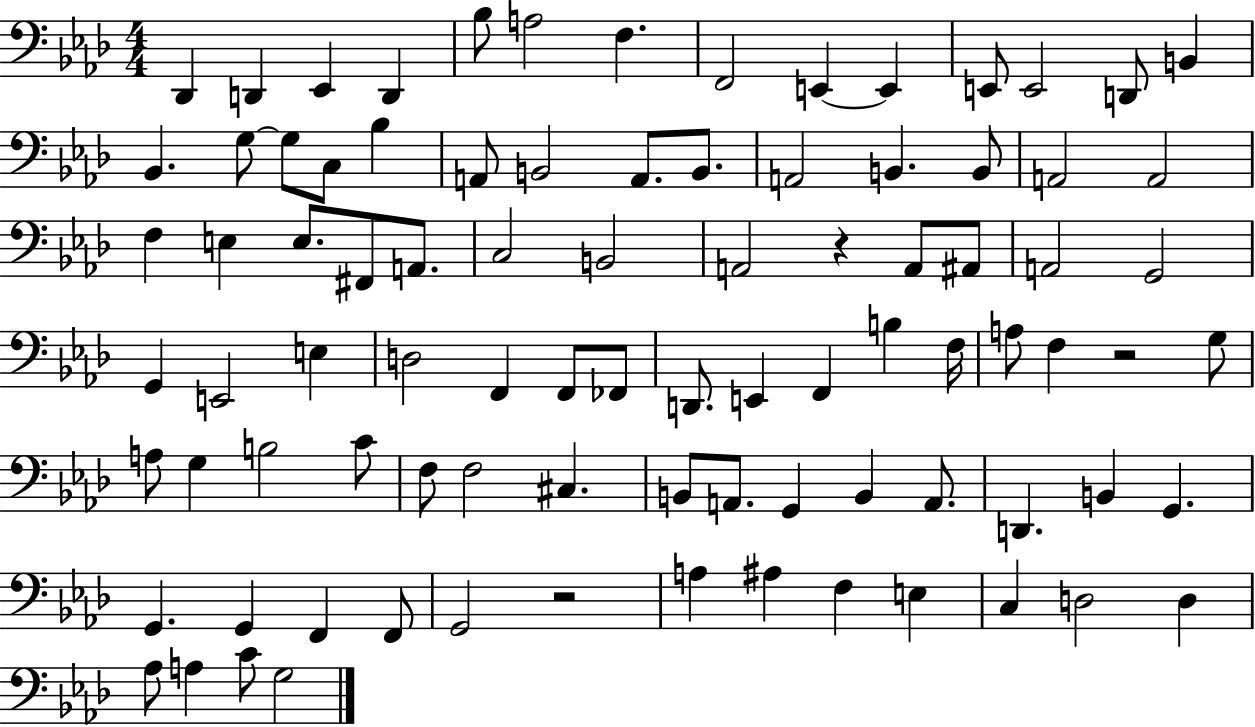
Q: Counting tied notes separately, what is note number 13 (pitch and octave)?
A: D2